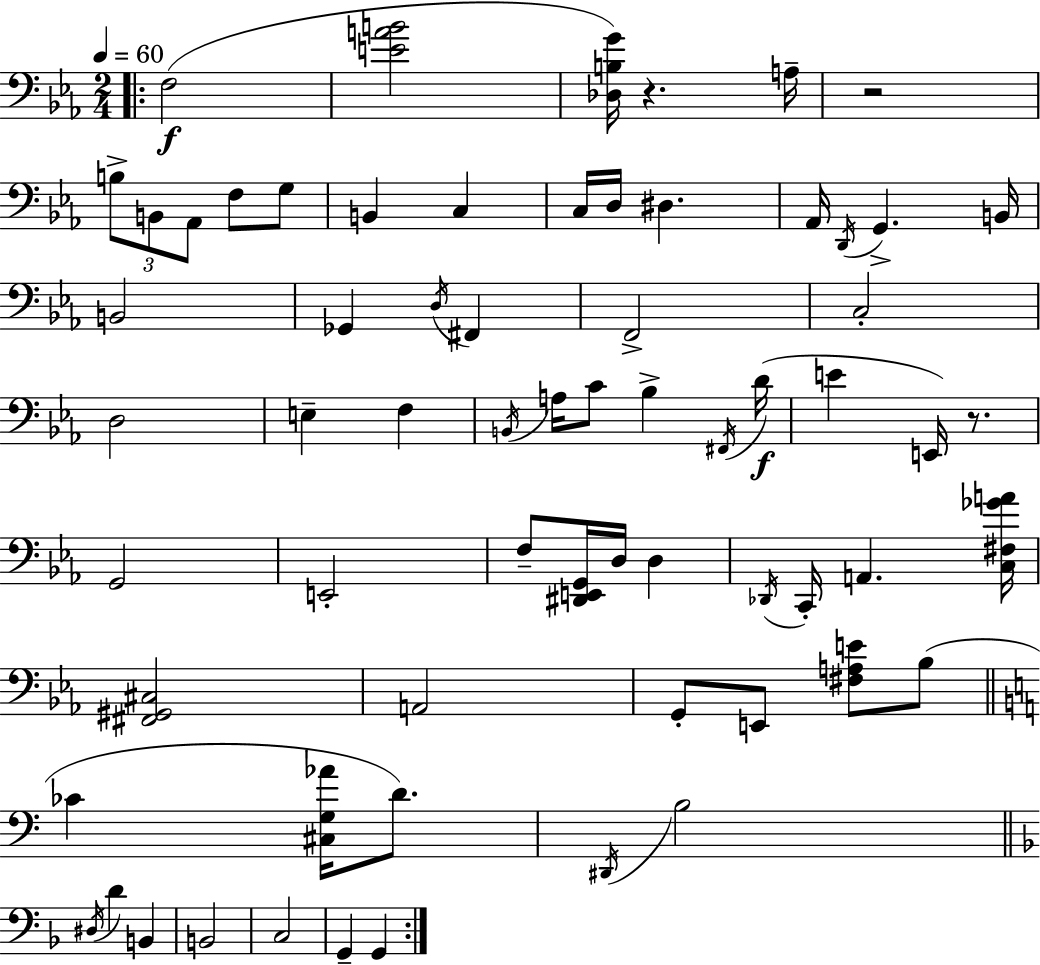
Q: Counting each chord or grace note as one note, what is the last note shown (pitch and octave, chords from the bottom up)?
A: G2